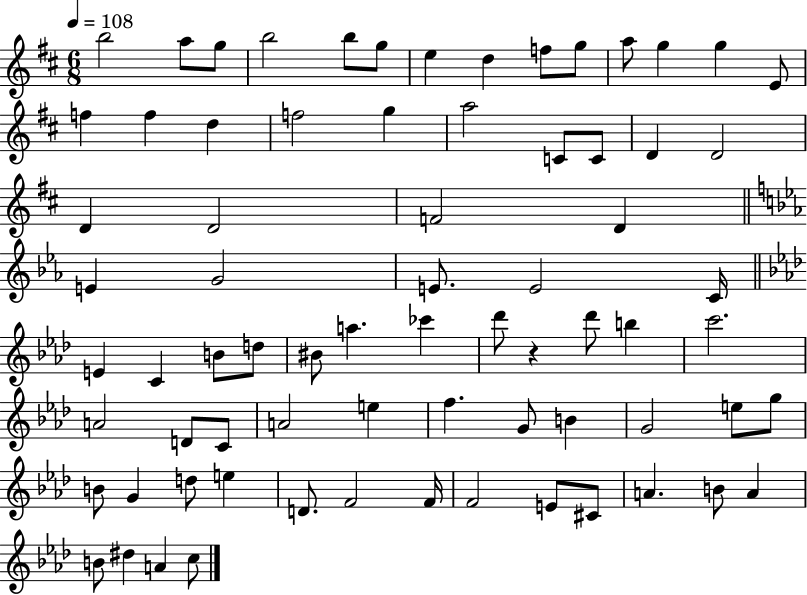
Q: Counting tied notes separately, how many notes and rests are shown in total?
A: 73